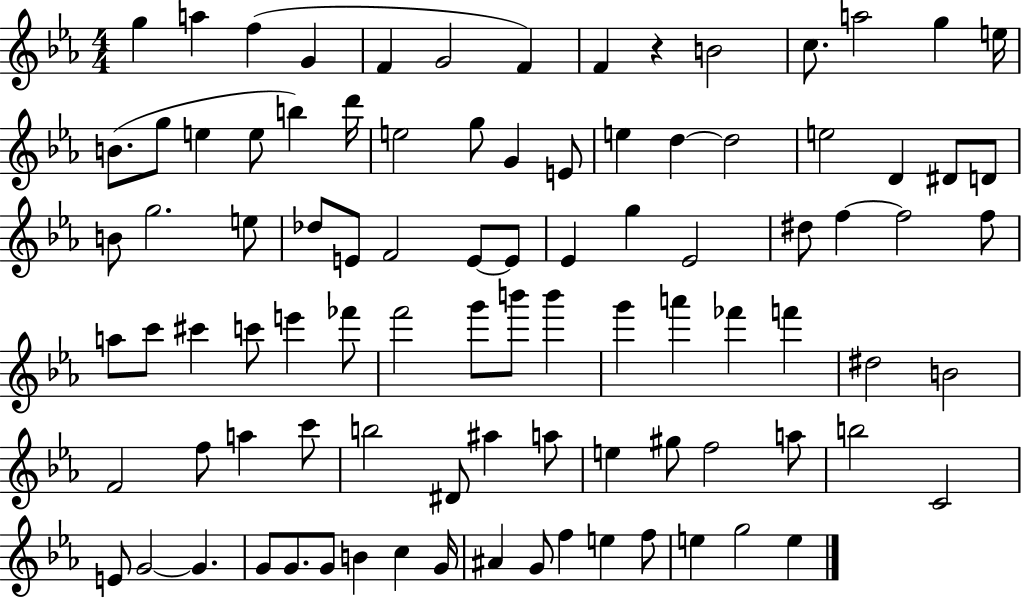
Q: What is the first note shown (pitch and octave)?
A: G5